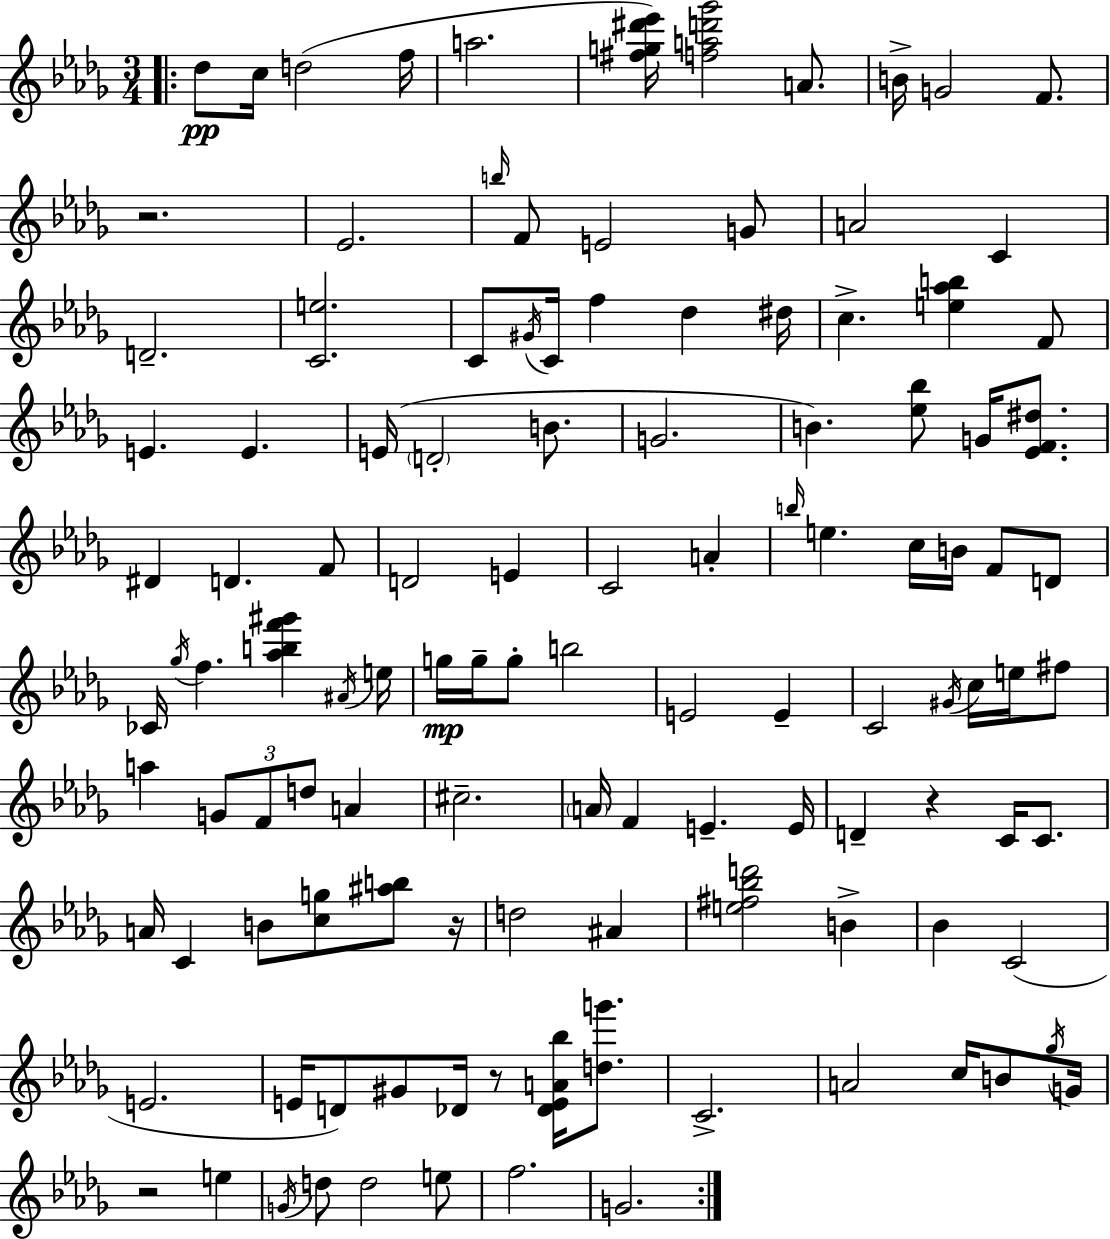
Db5/e C5/s D5/h F5/s A5/h. [F#5,G5,D#6,Eb6]/s [F5,A5,D6,Gb6]/h A4/e. B4/s G4/h F4/e. R/h. Eb4/h. {B5/s} F4/e E4/h G4/e A4/h C4/q D4/h. [C4,E5]/h. C4/e {G#4/s} C4/s F5/q Db5/q D#5/s C5/q. [E5,Ab5,B5]/q F4/e E4/q. E4/q. E4/s D4/h B4/e. G4/h. B4/q. [Eb5,Bb5]/e G4/s [Eb4,F4,D#5]/e. D#4/q D4/q. F4/e D4/h E4/q C4/h A4/q {B5/s} E5/q. C5/s B4/s F4/e D4/e Cb4/s {Gb5/s} F5/q. [Ab5,B5,F6,G#6]/q {A#4/s} E5/s G5/s G5/s G5/e B5/h E4/h E4/q C4/h {G#4/s} C5/s E5/s F#5/e A5/q 3(G4/e F4/e D5/e) A4/q C#5/h. A4/s F4/q E4/q. E4/s D4/q R/q C4/s C4/e. A4/s C4/q B4/e [C5,G5]/e [A#5,B5]/e R/s D5/h A#4/q [E5,F#5,Bb5,D6]/h B4/q Bb4/q C4/h E4/h. E4/s D4/e G#4/e Db4/s R/e [Db4,E4,A4,Bb5]/s [D5,G6]/e. C4/h. A4/h C5/s B4/e {Gb5/s} G4/s R/h E5/q {G4/s} D5/e D5/h E5/e F5/h. G4/h.